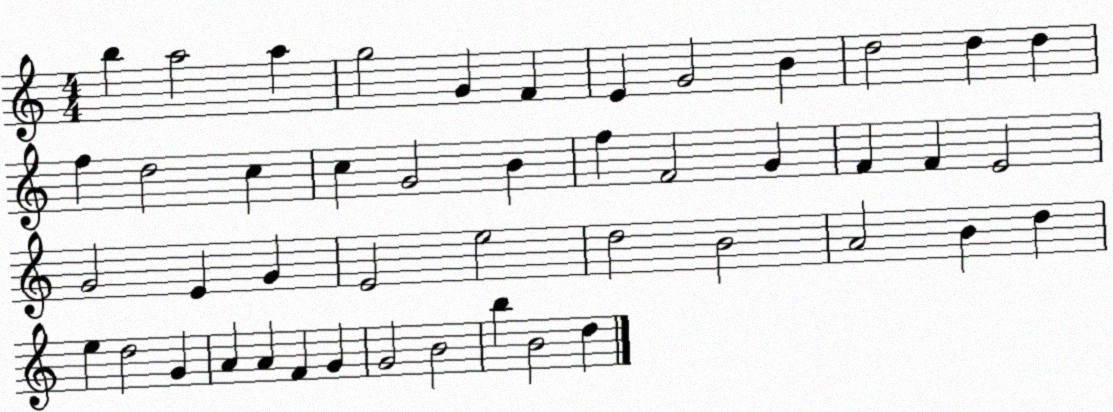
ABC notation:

X:1
T:
M:4/4
L:1/8
K:C
b2 a4 a2 | g4 G2 F2 | E2 G4 B2 | d4 d2 d2 |
f2 d4 c2 | c2 G4 B2 | f2 F4 G2 | F2 F2 E4 |
G4 E2 G2 | E4 e4 | d4 B4 | A4 B2 d2 |
e2 d4 G2 | A2 A2 F2 G2 | G4 B4 | b2 B4 d2 |]